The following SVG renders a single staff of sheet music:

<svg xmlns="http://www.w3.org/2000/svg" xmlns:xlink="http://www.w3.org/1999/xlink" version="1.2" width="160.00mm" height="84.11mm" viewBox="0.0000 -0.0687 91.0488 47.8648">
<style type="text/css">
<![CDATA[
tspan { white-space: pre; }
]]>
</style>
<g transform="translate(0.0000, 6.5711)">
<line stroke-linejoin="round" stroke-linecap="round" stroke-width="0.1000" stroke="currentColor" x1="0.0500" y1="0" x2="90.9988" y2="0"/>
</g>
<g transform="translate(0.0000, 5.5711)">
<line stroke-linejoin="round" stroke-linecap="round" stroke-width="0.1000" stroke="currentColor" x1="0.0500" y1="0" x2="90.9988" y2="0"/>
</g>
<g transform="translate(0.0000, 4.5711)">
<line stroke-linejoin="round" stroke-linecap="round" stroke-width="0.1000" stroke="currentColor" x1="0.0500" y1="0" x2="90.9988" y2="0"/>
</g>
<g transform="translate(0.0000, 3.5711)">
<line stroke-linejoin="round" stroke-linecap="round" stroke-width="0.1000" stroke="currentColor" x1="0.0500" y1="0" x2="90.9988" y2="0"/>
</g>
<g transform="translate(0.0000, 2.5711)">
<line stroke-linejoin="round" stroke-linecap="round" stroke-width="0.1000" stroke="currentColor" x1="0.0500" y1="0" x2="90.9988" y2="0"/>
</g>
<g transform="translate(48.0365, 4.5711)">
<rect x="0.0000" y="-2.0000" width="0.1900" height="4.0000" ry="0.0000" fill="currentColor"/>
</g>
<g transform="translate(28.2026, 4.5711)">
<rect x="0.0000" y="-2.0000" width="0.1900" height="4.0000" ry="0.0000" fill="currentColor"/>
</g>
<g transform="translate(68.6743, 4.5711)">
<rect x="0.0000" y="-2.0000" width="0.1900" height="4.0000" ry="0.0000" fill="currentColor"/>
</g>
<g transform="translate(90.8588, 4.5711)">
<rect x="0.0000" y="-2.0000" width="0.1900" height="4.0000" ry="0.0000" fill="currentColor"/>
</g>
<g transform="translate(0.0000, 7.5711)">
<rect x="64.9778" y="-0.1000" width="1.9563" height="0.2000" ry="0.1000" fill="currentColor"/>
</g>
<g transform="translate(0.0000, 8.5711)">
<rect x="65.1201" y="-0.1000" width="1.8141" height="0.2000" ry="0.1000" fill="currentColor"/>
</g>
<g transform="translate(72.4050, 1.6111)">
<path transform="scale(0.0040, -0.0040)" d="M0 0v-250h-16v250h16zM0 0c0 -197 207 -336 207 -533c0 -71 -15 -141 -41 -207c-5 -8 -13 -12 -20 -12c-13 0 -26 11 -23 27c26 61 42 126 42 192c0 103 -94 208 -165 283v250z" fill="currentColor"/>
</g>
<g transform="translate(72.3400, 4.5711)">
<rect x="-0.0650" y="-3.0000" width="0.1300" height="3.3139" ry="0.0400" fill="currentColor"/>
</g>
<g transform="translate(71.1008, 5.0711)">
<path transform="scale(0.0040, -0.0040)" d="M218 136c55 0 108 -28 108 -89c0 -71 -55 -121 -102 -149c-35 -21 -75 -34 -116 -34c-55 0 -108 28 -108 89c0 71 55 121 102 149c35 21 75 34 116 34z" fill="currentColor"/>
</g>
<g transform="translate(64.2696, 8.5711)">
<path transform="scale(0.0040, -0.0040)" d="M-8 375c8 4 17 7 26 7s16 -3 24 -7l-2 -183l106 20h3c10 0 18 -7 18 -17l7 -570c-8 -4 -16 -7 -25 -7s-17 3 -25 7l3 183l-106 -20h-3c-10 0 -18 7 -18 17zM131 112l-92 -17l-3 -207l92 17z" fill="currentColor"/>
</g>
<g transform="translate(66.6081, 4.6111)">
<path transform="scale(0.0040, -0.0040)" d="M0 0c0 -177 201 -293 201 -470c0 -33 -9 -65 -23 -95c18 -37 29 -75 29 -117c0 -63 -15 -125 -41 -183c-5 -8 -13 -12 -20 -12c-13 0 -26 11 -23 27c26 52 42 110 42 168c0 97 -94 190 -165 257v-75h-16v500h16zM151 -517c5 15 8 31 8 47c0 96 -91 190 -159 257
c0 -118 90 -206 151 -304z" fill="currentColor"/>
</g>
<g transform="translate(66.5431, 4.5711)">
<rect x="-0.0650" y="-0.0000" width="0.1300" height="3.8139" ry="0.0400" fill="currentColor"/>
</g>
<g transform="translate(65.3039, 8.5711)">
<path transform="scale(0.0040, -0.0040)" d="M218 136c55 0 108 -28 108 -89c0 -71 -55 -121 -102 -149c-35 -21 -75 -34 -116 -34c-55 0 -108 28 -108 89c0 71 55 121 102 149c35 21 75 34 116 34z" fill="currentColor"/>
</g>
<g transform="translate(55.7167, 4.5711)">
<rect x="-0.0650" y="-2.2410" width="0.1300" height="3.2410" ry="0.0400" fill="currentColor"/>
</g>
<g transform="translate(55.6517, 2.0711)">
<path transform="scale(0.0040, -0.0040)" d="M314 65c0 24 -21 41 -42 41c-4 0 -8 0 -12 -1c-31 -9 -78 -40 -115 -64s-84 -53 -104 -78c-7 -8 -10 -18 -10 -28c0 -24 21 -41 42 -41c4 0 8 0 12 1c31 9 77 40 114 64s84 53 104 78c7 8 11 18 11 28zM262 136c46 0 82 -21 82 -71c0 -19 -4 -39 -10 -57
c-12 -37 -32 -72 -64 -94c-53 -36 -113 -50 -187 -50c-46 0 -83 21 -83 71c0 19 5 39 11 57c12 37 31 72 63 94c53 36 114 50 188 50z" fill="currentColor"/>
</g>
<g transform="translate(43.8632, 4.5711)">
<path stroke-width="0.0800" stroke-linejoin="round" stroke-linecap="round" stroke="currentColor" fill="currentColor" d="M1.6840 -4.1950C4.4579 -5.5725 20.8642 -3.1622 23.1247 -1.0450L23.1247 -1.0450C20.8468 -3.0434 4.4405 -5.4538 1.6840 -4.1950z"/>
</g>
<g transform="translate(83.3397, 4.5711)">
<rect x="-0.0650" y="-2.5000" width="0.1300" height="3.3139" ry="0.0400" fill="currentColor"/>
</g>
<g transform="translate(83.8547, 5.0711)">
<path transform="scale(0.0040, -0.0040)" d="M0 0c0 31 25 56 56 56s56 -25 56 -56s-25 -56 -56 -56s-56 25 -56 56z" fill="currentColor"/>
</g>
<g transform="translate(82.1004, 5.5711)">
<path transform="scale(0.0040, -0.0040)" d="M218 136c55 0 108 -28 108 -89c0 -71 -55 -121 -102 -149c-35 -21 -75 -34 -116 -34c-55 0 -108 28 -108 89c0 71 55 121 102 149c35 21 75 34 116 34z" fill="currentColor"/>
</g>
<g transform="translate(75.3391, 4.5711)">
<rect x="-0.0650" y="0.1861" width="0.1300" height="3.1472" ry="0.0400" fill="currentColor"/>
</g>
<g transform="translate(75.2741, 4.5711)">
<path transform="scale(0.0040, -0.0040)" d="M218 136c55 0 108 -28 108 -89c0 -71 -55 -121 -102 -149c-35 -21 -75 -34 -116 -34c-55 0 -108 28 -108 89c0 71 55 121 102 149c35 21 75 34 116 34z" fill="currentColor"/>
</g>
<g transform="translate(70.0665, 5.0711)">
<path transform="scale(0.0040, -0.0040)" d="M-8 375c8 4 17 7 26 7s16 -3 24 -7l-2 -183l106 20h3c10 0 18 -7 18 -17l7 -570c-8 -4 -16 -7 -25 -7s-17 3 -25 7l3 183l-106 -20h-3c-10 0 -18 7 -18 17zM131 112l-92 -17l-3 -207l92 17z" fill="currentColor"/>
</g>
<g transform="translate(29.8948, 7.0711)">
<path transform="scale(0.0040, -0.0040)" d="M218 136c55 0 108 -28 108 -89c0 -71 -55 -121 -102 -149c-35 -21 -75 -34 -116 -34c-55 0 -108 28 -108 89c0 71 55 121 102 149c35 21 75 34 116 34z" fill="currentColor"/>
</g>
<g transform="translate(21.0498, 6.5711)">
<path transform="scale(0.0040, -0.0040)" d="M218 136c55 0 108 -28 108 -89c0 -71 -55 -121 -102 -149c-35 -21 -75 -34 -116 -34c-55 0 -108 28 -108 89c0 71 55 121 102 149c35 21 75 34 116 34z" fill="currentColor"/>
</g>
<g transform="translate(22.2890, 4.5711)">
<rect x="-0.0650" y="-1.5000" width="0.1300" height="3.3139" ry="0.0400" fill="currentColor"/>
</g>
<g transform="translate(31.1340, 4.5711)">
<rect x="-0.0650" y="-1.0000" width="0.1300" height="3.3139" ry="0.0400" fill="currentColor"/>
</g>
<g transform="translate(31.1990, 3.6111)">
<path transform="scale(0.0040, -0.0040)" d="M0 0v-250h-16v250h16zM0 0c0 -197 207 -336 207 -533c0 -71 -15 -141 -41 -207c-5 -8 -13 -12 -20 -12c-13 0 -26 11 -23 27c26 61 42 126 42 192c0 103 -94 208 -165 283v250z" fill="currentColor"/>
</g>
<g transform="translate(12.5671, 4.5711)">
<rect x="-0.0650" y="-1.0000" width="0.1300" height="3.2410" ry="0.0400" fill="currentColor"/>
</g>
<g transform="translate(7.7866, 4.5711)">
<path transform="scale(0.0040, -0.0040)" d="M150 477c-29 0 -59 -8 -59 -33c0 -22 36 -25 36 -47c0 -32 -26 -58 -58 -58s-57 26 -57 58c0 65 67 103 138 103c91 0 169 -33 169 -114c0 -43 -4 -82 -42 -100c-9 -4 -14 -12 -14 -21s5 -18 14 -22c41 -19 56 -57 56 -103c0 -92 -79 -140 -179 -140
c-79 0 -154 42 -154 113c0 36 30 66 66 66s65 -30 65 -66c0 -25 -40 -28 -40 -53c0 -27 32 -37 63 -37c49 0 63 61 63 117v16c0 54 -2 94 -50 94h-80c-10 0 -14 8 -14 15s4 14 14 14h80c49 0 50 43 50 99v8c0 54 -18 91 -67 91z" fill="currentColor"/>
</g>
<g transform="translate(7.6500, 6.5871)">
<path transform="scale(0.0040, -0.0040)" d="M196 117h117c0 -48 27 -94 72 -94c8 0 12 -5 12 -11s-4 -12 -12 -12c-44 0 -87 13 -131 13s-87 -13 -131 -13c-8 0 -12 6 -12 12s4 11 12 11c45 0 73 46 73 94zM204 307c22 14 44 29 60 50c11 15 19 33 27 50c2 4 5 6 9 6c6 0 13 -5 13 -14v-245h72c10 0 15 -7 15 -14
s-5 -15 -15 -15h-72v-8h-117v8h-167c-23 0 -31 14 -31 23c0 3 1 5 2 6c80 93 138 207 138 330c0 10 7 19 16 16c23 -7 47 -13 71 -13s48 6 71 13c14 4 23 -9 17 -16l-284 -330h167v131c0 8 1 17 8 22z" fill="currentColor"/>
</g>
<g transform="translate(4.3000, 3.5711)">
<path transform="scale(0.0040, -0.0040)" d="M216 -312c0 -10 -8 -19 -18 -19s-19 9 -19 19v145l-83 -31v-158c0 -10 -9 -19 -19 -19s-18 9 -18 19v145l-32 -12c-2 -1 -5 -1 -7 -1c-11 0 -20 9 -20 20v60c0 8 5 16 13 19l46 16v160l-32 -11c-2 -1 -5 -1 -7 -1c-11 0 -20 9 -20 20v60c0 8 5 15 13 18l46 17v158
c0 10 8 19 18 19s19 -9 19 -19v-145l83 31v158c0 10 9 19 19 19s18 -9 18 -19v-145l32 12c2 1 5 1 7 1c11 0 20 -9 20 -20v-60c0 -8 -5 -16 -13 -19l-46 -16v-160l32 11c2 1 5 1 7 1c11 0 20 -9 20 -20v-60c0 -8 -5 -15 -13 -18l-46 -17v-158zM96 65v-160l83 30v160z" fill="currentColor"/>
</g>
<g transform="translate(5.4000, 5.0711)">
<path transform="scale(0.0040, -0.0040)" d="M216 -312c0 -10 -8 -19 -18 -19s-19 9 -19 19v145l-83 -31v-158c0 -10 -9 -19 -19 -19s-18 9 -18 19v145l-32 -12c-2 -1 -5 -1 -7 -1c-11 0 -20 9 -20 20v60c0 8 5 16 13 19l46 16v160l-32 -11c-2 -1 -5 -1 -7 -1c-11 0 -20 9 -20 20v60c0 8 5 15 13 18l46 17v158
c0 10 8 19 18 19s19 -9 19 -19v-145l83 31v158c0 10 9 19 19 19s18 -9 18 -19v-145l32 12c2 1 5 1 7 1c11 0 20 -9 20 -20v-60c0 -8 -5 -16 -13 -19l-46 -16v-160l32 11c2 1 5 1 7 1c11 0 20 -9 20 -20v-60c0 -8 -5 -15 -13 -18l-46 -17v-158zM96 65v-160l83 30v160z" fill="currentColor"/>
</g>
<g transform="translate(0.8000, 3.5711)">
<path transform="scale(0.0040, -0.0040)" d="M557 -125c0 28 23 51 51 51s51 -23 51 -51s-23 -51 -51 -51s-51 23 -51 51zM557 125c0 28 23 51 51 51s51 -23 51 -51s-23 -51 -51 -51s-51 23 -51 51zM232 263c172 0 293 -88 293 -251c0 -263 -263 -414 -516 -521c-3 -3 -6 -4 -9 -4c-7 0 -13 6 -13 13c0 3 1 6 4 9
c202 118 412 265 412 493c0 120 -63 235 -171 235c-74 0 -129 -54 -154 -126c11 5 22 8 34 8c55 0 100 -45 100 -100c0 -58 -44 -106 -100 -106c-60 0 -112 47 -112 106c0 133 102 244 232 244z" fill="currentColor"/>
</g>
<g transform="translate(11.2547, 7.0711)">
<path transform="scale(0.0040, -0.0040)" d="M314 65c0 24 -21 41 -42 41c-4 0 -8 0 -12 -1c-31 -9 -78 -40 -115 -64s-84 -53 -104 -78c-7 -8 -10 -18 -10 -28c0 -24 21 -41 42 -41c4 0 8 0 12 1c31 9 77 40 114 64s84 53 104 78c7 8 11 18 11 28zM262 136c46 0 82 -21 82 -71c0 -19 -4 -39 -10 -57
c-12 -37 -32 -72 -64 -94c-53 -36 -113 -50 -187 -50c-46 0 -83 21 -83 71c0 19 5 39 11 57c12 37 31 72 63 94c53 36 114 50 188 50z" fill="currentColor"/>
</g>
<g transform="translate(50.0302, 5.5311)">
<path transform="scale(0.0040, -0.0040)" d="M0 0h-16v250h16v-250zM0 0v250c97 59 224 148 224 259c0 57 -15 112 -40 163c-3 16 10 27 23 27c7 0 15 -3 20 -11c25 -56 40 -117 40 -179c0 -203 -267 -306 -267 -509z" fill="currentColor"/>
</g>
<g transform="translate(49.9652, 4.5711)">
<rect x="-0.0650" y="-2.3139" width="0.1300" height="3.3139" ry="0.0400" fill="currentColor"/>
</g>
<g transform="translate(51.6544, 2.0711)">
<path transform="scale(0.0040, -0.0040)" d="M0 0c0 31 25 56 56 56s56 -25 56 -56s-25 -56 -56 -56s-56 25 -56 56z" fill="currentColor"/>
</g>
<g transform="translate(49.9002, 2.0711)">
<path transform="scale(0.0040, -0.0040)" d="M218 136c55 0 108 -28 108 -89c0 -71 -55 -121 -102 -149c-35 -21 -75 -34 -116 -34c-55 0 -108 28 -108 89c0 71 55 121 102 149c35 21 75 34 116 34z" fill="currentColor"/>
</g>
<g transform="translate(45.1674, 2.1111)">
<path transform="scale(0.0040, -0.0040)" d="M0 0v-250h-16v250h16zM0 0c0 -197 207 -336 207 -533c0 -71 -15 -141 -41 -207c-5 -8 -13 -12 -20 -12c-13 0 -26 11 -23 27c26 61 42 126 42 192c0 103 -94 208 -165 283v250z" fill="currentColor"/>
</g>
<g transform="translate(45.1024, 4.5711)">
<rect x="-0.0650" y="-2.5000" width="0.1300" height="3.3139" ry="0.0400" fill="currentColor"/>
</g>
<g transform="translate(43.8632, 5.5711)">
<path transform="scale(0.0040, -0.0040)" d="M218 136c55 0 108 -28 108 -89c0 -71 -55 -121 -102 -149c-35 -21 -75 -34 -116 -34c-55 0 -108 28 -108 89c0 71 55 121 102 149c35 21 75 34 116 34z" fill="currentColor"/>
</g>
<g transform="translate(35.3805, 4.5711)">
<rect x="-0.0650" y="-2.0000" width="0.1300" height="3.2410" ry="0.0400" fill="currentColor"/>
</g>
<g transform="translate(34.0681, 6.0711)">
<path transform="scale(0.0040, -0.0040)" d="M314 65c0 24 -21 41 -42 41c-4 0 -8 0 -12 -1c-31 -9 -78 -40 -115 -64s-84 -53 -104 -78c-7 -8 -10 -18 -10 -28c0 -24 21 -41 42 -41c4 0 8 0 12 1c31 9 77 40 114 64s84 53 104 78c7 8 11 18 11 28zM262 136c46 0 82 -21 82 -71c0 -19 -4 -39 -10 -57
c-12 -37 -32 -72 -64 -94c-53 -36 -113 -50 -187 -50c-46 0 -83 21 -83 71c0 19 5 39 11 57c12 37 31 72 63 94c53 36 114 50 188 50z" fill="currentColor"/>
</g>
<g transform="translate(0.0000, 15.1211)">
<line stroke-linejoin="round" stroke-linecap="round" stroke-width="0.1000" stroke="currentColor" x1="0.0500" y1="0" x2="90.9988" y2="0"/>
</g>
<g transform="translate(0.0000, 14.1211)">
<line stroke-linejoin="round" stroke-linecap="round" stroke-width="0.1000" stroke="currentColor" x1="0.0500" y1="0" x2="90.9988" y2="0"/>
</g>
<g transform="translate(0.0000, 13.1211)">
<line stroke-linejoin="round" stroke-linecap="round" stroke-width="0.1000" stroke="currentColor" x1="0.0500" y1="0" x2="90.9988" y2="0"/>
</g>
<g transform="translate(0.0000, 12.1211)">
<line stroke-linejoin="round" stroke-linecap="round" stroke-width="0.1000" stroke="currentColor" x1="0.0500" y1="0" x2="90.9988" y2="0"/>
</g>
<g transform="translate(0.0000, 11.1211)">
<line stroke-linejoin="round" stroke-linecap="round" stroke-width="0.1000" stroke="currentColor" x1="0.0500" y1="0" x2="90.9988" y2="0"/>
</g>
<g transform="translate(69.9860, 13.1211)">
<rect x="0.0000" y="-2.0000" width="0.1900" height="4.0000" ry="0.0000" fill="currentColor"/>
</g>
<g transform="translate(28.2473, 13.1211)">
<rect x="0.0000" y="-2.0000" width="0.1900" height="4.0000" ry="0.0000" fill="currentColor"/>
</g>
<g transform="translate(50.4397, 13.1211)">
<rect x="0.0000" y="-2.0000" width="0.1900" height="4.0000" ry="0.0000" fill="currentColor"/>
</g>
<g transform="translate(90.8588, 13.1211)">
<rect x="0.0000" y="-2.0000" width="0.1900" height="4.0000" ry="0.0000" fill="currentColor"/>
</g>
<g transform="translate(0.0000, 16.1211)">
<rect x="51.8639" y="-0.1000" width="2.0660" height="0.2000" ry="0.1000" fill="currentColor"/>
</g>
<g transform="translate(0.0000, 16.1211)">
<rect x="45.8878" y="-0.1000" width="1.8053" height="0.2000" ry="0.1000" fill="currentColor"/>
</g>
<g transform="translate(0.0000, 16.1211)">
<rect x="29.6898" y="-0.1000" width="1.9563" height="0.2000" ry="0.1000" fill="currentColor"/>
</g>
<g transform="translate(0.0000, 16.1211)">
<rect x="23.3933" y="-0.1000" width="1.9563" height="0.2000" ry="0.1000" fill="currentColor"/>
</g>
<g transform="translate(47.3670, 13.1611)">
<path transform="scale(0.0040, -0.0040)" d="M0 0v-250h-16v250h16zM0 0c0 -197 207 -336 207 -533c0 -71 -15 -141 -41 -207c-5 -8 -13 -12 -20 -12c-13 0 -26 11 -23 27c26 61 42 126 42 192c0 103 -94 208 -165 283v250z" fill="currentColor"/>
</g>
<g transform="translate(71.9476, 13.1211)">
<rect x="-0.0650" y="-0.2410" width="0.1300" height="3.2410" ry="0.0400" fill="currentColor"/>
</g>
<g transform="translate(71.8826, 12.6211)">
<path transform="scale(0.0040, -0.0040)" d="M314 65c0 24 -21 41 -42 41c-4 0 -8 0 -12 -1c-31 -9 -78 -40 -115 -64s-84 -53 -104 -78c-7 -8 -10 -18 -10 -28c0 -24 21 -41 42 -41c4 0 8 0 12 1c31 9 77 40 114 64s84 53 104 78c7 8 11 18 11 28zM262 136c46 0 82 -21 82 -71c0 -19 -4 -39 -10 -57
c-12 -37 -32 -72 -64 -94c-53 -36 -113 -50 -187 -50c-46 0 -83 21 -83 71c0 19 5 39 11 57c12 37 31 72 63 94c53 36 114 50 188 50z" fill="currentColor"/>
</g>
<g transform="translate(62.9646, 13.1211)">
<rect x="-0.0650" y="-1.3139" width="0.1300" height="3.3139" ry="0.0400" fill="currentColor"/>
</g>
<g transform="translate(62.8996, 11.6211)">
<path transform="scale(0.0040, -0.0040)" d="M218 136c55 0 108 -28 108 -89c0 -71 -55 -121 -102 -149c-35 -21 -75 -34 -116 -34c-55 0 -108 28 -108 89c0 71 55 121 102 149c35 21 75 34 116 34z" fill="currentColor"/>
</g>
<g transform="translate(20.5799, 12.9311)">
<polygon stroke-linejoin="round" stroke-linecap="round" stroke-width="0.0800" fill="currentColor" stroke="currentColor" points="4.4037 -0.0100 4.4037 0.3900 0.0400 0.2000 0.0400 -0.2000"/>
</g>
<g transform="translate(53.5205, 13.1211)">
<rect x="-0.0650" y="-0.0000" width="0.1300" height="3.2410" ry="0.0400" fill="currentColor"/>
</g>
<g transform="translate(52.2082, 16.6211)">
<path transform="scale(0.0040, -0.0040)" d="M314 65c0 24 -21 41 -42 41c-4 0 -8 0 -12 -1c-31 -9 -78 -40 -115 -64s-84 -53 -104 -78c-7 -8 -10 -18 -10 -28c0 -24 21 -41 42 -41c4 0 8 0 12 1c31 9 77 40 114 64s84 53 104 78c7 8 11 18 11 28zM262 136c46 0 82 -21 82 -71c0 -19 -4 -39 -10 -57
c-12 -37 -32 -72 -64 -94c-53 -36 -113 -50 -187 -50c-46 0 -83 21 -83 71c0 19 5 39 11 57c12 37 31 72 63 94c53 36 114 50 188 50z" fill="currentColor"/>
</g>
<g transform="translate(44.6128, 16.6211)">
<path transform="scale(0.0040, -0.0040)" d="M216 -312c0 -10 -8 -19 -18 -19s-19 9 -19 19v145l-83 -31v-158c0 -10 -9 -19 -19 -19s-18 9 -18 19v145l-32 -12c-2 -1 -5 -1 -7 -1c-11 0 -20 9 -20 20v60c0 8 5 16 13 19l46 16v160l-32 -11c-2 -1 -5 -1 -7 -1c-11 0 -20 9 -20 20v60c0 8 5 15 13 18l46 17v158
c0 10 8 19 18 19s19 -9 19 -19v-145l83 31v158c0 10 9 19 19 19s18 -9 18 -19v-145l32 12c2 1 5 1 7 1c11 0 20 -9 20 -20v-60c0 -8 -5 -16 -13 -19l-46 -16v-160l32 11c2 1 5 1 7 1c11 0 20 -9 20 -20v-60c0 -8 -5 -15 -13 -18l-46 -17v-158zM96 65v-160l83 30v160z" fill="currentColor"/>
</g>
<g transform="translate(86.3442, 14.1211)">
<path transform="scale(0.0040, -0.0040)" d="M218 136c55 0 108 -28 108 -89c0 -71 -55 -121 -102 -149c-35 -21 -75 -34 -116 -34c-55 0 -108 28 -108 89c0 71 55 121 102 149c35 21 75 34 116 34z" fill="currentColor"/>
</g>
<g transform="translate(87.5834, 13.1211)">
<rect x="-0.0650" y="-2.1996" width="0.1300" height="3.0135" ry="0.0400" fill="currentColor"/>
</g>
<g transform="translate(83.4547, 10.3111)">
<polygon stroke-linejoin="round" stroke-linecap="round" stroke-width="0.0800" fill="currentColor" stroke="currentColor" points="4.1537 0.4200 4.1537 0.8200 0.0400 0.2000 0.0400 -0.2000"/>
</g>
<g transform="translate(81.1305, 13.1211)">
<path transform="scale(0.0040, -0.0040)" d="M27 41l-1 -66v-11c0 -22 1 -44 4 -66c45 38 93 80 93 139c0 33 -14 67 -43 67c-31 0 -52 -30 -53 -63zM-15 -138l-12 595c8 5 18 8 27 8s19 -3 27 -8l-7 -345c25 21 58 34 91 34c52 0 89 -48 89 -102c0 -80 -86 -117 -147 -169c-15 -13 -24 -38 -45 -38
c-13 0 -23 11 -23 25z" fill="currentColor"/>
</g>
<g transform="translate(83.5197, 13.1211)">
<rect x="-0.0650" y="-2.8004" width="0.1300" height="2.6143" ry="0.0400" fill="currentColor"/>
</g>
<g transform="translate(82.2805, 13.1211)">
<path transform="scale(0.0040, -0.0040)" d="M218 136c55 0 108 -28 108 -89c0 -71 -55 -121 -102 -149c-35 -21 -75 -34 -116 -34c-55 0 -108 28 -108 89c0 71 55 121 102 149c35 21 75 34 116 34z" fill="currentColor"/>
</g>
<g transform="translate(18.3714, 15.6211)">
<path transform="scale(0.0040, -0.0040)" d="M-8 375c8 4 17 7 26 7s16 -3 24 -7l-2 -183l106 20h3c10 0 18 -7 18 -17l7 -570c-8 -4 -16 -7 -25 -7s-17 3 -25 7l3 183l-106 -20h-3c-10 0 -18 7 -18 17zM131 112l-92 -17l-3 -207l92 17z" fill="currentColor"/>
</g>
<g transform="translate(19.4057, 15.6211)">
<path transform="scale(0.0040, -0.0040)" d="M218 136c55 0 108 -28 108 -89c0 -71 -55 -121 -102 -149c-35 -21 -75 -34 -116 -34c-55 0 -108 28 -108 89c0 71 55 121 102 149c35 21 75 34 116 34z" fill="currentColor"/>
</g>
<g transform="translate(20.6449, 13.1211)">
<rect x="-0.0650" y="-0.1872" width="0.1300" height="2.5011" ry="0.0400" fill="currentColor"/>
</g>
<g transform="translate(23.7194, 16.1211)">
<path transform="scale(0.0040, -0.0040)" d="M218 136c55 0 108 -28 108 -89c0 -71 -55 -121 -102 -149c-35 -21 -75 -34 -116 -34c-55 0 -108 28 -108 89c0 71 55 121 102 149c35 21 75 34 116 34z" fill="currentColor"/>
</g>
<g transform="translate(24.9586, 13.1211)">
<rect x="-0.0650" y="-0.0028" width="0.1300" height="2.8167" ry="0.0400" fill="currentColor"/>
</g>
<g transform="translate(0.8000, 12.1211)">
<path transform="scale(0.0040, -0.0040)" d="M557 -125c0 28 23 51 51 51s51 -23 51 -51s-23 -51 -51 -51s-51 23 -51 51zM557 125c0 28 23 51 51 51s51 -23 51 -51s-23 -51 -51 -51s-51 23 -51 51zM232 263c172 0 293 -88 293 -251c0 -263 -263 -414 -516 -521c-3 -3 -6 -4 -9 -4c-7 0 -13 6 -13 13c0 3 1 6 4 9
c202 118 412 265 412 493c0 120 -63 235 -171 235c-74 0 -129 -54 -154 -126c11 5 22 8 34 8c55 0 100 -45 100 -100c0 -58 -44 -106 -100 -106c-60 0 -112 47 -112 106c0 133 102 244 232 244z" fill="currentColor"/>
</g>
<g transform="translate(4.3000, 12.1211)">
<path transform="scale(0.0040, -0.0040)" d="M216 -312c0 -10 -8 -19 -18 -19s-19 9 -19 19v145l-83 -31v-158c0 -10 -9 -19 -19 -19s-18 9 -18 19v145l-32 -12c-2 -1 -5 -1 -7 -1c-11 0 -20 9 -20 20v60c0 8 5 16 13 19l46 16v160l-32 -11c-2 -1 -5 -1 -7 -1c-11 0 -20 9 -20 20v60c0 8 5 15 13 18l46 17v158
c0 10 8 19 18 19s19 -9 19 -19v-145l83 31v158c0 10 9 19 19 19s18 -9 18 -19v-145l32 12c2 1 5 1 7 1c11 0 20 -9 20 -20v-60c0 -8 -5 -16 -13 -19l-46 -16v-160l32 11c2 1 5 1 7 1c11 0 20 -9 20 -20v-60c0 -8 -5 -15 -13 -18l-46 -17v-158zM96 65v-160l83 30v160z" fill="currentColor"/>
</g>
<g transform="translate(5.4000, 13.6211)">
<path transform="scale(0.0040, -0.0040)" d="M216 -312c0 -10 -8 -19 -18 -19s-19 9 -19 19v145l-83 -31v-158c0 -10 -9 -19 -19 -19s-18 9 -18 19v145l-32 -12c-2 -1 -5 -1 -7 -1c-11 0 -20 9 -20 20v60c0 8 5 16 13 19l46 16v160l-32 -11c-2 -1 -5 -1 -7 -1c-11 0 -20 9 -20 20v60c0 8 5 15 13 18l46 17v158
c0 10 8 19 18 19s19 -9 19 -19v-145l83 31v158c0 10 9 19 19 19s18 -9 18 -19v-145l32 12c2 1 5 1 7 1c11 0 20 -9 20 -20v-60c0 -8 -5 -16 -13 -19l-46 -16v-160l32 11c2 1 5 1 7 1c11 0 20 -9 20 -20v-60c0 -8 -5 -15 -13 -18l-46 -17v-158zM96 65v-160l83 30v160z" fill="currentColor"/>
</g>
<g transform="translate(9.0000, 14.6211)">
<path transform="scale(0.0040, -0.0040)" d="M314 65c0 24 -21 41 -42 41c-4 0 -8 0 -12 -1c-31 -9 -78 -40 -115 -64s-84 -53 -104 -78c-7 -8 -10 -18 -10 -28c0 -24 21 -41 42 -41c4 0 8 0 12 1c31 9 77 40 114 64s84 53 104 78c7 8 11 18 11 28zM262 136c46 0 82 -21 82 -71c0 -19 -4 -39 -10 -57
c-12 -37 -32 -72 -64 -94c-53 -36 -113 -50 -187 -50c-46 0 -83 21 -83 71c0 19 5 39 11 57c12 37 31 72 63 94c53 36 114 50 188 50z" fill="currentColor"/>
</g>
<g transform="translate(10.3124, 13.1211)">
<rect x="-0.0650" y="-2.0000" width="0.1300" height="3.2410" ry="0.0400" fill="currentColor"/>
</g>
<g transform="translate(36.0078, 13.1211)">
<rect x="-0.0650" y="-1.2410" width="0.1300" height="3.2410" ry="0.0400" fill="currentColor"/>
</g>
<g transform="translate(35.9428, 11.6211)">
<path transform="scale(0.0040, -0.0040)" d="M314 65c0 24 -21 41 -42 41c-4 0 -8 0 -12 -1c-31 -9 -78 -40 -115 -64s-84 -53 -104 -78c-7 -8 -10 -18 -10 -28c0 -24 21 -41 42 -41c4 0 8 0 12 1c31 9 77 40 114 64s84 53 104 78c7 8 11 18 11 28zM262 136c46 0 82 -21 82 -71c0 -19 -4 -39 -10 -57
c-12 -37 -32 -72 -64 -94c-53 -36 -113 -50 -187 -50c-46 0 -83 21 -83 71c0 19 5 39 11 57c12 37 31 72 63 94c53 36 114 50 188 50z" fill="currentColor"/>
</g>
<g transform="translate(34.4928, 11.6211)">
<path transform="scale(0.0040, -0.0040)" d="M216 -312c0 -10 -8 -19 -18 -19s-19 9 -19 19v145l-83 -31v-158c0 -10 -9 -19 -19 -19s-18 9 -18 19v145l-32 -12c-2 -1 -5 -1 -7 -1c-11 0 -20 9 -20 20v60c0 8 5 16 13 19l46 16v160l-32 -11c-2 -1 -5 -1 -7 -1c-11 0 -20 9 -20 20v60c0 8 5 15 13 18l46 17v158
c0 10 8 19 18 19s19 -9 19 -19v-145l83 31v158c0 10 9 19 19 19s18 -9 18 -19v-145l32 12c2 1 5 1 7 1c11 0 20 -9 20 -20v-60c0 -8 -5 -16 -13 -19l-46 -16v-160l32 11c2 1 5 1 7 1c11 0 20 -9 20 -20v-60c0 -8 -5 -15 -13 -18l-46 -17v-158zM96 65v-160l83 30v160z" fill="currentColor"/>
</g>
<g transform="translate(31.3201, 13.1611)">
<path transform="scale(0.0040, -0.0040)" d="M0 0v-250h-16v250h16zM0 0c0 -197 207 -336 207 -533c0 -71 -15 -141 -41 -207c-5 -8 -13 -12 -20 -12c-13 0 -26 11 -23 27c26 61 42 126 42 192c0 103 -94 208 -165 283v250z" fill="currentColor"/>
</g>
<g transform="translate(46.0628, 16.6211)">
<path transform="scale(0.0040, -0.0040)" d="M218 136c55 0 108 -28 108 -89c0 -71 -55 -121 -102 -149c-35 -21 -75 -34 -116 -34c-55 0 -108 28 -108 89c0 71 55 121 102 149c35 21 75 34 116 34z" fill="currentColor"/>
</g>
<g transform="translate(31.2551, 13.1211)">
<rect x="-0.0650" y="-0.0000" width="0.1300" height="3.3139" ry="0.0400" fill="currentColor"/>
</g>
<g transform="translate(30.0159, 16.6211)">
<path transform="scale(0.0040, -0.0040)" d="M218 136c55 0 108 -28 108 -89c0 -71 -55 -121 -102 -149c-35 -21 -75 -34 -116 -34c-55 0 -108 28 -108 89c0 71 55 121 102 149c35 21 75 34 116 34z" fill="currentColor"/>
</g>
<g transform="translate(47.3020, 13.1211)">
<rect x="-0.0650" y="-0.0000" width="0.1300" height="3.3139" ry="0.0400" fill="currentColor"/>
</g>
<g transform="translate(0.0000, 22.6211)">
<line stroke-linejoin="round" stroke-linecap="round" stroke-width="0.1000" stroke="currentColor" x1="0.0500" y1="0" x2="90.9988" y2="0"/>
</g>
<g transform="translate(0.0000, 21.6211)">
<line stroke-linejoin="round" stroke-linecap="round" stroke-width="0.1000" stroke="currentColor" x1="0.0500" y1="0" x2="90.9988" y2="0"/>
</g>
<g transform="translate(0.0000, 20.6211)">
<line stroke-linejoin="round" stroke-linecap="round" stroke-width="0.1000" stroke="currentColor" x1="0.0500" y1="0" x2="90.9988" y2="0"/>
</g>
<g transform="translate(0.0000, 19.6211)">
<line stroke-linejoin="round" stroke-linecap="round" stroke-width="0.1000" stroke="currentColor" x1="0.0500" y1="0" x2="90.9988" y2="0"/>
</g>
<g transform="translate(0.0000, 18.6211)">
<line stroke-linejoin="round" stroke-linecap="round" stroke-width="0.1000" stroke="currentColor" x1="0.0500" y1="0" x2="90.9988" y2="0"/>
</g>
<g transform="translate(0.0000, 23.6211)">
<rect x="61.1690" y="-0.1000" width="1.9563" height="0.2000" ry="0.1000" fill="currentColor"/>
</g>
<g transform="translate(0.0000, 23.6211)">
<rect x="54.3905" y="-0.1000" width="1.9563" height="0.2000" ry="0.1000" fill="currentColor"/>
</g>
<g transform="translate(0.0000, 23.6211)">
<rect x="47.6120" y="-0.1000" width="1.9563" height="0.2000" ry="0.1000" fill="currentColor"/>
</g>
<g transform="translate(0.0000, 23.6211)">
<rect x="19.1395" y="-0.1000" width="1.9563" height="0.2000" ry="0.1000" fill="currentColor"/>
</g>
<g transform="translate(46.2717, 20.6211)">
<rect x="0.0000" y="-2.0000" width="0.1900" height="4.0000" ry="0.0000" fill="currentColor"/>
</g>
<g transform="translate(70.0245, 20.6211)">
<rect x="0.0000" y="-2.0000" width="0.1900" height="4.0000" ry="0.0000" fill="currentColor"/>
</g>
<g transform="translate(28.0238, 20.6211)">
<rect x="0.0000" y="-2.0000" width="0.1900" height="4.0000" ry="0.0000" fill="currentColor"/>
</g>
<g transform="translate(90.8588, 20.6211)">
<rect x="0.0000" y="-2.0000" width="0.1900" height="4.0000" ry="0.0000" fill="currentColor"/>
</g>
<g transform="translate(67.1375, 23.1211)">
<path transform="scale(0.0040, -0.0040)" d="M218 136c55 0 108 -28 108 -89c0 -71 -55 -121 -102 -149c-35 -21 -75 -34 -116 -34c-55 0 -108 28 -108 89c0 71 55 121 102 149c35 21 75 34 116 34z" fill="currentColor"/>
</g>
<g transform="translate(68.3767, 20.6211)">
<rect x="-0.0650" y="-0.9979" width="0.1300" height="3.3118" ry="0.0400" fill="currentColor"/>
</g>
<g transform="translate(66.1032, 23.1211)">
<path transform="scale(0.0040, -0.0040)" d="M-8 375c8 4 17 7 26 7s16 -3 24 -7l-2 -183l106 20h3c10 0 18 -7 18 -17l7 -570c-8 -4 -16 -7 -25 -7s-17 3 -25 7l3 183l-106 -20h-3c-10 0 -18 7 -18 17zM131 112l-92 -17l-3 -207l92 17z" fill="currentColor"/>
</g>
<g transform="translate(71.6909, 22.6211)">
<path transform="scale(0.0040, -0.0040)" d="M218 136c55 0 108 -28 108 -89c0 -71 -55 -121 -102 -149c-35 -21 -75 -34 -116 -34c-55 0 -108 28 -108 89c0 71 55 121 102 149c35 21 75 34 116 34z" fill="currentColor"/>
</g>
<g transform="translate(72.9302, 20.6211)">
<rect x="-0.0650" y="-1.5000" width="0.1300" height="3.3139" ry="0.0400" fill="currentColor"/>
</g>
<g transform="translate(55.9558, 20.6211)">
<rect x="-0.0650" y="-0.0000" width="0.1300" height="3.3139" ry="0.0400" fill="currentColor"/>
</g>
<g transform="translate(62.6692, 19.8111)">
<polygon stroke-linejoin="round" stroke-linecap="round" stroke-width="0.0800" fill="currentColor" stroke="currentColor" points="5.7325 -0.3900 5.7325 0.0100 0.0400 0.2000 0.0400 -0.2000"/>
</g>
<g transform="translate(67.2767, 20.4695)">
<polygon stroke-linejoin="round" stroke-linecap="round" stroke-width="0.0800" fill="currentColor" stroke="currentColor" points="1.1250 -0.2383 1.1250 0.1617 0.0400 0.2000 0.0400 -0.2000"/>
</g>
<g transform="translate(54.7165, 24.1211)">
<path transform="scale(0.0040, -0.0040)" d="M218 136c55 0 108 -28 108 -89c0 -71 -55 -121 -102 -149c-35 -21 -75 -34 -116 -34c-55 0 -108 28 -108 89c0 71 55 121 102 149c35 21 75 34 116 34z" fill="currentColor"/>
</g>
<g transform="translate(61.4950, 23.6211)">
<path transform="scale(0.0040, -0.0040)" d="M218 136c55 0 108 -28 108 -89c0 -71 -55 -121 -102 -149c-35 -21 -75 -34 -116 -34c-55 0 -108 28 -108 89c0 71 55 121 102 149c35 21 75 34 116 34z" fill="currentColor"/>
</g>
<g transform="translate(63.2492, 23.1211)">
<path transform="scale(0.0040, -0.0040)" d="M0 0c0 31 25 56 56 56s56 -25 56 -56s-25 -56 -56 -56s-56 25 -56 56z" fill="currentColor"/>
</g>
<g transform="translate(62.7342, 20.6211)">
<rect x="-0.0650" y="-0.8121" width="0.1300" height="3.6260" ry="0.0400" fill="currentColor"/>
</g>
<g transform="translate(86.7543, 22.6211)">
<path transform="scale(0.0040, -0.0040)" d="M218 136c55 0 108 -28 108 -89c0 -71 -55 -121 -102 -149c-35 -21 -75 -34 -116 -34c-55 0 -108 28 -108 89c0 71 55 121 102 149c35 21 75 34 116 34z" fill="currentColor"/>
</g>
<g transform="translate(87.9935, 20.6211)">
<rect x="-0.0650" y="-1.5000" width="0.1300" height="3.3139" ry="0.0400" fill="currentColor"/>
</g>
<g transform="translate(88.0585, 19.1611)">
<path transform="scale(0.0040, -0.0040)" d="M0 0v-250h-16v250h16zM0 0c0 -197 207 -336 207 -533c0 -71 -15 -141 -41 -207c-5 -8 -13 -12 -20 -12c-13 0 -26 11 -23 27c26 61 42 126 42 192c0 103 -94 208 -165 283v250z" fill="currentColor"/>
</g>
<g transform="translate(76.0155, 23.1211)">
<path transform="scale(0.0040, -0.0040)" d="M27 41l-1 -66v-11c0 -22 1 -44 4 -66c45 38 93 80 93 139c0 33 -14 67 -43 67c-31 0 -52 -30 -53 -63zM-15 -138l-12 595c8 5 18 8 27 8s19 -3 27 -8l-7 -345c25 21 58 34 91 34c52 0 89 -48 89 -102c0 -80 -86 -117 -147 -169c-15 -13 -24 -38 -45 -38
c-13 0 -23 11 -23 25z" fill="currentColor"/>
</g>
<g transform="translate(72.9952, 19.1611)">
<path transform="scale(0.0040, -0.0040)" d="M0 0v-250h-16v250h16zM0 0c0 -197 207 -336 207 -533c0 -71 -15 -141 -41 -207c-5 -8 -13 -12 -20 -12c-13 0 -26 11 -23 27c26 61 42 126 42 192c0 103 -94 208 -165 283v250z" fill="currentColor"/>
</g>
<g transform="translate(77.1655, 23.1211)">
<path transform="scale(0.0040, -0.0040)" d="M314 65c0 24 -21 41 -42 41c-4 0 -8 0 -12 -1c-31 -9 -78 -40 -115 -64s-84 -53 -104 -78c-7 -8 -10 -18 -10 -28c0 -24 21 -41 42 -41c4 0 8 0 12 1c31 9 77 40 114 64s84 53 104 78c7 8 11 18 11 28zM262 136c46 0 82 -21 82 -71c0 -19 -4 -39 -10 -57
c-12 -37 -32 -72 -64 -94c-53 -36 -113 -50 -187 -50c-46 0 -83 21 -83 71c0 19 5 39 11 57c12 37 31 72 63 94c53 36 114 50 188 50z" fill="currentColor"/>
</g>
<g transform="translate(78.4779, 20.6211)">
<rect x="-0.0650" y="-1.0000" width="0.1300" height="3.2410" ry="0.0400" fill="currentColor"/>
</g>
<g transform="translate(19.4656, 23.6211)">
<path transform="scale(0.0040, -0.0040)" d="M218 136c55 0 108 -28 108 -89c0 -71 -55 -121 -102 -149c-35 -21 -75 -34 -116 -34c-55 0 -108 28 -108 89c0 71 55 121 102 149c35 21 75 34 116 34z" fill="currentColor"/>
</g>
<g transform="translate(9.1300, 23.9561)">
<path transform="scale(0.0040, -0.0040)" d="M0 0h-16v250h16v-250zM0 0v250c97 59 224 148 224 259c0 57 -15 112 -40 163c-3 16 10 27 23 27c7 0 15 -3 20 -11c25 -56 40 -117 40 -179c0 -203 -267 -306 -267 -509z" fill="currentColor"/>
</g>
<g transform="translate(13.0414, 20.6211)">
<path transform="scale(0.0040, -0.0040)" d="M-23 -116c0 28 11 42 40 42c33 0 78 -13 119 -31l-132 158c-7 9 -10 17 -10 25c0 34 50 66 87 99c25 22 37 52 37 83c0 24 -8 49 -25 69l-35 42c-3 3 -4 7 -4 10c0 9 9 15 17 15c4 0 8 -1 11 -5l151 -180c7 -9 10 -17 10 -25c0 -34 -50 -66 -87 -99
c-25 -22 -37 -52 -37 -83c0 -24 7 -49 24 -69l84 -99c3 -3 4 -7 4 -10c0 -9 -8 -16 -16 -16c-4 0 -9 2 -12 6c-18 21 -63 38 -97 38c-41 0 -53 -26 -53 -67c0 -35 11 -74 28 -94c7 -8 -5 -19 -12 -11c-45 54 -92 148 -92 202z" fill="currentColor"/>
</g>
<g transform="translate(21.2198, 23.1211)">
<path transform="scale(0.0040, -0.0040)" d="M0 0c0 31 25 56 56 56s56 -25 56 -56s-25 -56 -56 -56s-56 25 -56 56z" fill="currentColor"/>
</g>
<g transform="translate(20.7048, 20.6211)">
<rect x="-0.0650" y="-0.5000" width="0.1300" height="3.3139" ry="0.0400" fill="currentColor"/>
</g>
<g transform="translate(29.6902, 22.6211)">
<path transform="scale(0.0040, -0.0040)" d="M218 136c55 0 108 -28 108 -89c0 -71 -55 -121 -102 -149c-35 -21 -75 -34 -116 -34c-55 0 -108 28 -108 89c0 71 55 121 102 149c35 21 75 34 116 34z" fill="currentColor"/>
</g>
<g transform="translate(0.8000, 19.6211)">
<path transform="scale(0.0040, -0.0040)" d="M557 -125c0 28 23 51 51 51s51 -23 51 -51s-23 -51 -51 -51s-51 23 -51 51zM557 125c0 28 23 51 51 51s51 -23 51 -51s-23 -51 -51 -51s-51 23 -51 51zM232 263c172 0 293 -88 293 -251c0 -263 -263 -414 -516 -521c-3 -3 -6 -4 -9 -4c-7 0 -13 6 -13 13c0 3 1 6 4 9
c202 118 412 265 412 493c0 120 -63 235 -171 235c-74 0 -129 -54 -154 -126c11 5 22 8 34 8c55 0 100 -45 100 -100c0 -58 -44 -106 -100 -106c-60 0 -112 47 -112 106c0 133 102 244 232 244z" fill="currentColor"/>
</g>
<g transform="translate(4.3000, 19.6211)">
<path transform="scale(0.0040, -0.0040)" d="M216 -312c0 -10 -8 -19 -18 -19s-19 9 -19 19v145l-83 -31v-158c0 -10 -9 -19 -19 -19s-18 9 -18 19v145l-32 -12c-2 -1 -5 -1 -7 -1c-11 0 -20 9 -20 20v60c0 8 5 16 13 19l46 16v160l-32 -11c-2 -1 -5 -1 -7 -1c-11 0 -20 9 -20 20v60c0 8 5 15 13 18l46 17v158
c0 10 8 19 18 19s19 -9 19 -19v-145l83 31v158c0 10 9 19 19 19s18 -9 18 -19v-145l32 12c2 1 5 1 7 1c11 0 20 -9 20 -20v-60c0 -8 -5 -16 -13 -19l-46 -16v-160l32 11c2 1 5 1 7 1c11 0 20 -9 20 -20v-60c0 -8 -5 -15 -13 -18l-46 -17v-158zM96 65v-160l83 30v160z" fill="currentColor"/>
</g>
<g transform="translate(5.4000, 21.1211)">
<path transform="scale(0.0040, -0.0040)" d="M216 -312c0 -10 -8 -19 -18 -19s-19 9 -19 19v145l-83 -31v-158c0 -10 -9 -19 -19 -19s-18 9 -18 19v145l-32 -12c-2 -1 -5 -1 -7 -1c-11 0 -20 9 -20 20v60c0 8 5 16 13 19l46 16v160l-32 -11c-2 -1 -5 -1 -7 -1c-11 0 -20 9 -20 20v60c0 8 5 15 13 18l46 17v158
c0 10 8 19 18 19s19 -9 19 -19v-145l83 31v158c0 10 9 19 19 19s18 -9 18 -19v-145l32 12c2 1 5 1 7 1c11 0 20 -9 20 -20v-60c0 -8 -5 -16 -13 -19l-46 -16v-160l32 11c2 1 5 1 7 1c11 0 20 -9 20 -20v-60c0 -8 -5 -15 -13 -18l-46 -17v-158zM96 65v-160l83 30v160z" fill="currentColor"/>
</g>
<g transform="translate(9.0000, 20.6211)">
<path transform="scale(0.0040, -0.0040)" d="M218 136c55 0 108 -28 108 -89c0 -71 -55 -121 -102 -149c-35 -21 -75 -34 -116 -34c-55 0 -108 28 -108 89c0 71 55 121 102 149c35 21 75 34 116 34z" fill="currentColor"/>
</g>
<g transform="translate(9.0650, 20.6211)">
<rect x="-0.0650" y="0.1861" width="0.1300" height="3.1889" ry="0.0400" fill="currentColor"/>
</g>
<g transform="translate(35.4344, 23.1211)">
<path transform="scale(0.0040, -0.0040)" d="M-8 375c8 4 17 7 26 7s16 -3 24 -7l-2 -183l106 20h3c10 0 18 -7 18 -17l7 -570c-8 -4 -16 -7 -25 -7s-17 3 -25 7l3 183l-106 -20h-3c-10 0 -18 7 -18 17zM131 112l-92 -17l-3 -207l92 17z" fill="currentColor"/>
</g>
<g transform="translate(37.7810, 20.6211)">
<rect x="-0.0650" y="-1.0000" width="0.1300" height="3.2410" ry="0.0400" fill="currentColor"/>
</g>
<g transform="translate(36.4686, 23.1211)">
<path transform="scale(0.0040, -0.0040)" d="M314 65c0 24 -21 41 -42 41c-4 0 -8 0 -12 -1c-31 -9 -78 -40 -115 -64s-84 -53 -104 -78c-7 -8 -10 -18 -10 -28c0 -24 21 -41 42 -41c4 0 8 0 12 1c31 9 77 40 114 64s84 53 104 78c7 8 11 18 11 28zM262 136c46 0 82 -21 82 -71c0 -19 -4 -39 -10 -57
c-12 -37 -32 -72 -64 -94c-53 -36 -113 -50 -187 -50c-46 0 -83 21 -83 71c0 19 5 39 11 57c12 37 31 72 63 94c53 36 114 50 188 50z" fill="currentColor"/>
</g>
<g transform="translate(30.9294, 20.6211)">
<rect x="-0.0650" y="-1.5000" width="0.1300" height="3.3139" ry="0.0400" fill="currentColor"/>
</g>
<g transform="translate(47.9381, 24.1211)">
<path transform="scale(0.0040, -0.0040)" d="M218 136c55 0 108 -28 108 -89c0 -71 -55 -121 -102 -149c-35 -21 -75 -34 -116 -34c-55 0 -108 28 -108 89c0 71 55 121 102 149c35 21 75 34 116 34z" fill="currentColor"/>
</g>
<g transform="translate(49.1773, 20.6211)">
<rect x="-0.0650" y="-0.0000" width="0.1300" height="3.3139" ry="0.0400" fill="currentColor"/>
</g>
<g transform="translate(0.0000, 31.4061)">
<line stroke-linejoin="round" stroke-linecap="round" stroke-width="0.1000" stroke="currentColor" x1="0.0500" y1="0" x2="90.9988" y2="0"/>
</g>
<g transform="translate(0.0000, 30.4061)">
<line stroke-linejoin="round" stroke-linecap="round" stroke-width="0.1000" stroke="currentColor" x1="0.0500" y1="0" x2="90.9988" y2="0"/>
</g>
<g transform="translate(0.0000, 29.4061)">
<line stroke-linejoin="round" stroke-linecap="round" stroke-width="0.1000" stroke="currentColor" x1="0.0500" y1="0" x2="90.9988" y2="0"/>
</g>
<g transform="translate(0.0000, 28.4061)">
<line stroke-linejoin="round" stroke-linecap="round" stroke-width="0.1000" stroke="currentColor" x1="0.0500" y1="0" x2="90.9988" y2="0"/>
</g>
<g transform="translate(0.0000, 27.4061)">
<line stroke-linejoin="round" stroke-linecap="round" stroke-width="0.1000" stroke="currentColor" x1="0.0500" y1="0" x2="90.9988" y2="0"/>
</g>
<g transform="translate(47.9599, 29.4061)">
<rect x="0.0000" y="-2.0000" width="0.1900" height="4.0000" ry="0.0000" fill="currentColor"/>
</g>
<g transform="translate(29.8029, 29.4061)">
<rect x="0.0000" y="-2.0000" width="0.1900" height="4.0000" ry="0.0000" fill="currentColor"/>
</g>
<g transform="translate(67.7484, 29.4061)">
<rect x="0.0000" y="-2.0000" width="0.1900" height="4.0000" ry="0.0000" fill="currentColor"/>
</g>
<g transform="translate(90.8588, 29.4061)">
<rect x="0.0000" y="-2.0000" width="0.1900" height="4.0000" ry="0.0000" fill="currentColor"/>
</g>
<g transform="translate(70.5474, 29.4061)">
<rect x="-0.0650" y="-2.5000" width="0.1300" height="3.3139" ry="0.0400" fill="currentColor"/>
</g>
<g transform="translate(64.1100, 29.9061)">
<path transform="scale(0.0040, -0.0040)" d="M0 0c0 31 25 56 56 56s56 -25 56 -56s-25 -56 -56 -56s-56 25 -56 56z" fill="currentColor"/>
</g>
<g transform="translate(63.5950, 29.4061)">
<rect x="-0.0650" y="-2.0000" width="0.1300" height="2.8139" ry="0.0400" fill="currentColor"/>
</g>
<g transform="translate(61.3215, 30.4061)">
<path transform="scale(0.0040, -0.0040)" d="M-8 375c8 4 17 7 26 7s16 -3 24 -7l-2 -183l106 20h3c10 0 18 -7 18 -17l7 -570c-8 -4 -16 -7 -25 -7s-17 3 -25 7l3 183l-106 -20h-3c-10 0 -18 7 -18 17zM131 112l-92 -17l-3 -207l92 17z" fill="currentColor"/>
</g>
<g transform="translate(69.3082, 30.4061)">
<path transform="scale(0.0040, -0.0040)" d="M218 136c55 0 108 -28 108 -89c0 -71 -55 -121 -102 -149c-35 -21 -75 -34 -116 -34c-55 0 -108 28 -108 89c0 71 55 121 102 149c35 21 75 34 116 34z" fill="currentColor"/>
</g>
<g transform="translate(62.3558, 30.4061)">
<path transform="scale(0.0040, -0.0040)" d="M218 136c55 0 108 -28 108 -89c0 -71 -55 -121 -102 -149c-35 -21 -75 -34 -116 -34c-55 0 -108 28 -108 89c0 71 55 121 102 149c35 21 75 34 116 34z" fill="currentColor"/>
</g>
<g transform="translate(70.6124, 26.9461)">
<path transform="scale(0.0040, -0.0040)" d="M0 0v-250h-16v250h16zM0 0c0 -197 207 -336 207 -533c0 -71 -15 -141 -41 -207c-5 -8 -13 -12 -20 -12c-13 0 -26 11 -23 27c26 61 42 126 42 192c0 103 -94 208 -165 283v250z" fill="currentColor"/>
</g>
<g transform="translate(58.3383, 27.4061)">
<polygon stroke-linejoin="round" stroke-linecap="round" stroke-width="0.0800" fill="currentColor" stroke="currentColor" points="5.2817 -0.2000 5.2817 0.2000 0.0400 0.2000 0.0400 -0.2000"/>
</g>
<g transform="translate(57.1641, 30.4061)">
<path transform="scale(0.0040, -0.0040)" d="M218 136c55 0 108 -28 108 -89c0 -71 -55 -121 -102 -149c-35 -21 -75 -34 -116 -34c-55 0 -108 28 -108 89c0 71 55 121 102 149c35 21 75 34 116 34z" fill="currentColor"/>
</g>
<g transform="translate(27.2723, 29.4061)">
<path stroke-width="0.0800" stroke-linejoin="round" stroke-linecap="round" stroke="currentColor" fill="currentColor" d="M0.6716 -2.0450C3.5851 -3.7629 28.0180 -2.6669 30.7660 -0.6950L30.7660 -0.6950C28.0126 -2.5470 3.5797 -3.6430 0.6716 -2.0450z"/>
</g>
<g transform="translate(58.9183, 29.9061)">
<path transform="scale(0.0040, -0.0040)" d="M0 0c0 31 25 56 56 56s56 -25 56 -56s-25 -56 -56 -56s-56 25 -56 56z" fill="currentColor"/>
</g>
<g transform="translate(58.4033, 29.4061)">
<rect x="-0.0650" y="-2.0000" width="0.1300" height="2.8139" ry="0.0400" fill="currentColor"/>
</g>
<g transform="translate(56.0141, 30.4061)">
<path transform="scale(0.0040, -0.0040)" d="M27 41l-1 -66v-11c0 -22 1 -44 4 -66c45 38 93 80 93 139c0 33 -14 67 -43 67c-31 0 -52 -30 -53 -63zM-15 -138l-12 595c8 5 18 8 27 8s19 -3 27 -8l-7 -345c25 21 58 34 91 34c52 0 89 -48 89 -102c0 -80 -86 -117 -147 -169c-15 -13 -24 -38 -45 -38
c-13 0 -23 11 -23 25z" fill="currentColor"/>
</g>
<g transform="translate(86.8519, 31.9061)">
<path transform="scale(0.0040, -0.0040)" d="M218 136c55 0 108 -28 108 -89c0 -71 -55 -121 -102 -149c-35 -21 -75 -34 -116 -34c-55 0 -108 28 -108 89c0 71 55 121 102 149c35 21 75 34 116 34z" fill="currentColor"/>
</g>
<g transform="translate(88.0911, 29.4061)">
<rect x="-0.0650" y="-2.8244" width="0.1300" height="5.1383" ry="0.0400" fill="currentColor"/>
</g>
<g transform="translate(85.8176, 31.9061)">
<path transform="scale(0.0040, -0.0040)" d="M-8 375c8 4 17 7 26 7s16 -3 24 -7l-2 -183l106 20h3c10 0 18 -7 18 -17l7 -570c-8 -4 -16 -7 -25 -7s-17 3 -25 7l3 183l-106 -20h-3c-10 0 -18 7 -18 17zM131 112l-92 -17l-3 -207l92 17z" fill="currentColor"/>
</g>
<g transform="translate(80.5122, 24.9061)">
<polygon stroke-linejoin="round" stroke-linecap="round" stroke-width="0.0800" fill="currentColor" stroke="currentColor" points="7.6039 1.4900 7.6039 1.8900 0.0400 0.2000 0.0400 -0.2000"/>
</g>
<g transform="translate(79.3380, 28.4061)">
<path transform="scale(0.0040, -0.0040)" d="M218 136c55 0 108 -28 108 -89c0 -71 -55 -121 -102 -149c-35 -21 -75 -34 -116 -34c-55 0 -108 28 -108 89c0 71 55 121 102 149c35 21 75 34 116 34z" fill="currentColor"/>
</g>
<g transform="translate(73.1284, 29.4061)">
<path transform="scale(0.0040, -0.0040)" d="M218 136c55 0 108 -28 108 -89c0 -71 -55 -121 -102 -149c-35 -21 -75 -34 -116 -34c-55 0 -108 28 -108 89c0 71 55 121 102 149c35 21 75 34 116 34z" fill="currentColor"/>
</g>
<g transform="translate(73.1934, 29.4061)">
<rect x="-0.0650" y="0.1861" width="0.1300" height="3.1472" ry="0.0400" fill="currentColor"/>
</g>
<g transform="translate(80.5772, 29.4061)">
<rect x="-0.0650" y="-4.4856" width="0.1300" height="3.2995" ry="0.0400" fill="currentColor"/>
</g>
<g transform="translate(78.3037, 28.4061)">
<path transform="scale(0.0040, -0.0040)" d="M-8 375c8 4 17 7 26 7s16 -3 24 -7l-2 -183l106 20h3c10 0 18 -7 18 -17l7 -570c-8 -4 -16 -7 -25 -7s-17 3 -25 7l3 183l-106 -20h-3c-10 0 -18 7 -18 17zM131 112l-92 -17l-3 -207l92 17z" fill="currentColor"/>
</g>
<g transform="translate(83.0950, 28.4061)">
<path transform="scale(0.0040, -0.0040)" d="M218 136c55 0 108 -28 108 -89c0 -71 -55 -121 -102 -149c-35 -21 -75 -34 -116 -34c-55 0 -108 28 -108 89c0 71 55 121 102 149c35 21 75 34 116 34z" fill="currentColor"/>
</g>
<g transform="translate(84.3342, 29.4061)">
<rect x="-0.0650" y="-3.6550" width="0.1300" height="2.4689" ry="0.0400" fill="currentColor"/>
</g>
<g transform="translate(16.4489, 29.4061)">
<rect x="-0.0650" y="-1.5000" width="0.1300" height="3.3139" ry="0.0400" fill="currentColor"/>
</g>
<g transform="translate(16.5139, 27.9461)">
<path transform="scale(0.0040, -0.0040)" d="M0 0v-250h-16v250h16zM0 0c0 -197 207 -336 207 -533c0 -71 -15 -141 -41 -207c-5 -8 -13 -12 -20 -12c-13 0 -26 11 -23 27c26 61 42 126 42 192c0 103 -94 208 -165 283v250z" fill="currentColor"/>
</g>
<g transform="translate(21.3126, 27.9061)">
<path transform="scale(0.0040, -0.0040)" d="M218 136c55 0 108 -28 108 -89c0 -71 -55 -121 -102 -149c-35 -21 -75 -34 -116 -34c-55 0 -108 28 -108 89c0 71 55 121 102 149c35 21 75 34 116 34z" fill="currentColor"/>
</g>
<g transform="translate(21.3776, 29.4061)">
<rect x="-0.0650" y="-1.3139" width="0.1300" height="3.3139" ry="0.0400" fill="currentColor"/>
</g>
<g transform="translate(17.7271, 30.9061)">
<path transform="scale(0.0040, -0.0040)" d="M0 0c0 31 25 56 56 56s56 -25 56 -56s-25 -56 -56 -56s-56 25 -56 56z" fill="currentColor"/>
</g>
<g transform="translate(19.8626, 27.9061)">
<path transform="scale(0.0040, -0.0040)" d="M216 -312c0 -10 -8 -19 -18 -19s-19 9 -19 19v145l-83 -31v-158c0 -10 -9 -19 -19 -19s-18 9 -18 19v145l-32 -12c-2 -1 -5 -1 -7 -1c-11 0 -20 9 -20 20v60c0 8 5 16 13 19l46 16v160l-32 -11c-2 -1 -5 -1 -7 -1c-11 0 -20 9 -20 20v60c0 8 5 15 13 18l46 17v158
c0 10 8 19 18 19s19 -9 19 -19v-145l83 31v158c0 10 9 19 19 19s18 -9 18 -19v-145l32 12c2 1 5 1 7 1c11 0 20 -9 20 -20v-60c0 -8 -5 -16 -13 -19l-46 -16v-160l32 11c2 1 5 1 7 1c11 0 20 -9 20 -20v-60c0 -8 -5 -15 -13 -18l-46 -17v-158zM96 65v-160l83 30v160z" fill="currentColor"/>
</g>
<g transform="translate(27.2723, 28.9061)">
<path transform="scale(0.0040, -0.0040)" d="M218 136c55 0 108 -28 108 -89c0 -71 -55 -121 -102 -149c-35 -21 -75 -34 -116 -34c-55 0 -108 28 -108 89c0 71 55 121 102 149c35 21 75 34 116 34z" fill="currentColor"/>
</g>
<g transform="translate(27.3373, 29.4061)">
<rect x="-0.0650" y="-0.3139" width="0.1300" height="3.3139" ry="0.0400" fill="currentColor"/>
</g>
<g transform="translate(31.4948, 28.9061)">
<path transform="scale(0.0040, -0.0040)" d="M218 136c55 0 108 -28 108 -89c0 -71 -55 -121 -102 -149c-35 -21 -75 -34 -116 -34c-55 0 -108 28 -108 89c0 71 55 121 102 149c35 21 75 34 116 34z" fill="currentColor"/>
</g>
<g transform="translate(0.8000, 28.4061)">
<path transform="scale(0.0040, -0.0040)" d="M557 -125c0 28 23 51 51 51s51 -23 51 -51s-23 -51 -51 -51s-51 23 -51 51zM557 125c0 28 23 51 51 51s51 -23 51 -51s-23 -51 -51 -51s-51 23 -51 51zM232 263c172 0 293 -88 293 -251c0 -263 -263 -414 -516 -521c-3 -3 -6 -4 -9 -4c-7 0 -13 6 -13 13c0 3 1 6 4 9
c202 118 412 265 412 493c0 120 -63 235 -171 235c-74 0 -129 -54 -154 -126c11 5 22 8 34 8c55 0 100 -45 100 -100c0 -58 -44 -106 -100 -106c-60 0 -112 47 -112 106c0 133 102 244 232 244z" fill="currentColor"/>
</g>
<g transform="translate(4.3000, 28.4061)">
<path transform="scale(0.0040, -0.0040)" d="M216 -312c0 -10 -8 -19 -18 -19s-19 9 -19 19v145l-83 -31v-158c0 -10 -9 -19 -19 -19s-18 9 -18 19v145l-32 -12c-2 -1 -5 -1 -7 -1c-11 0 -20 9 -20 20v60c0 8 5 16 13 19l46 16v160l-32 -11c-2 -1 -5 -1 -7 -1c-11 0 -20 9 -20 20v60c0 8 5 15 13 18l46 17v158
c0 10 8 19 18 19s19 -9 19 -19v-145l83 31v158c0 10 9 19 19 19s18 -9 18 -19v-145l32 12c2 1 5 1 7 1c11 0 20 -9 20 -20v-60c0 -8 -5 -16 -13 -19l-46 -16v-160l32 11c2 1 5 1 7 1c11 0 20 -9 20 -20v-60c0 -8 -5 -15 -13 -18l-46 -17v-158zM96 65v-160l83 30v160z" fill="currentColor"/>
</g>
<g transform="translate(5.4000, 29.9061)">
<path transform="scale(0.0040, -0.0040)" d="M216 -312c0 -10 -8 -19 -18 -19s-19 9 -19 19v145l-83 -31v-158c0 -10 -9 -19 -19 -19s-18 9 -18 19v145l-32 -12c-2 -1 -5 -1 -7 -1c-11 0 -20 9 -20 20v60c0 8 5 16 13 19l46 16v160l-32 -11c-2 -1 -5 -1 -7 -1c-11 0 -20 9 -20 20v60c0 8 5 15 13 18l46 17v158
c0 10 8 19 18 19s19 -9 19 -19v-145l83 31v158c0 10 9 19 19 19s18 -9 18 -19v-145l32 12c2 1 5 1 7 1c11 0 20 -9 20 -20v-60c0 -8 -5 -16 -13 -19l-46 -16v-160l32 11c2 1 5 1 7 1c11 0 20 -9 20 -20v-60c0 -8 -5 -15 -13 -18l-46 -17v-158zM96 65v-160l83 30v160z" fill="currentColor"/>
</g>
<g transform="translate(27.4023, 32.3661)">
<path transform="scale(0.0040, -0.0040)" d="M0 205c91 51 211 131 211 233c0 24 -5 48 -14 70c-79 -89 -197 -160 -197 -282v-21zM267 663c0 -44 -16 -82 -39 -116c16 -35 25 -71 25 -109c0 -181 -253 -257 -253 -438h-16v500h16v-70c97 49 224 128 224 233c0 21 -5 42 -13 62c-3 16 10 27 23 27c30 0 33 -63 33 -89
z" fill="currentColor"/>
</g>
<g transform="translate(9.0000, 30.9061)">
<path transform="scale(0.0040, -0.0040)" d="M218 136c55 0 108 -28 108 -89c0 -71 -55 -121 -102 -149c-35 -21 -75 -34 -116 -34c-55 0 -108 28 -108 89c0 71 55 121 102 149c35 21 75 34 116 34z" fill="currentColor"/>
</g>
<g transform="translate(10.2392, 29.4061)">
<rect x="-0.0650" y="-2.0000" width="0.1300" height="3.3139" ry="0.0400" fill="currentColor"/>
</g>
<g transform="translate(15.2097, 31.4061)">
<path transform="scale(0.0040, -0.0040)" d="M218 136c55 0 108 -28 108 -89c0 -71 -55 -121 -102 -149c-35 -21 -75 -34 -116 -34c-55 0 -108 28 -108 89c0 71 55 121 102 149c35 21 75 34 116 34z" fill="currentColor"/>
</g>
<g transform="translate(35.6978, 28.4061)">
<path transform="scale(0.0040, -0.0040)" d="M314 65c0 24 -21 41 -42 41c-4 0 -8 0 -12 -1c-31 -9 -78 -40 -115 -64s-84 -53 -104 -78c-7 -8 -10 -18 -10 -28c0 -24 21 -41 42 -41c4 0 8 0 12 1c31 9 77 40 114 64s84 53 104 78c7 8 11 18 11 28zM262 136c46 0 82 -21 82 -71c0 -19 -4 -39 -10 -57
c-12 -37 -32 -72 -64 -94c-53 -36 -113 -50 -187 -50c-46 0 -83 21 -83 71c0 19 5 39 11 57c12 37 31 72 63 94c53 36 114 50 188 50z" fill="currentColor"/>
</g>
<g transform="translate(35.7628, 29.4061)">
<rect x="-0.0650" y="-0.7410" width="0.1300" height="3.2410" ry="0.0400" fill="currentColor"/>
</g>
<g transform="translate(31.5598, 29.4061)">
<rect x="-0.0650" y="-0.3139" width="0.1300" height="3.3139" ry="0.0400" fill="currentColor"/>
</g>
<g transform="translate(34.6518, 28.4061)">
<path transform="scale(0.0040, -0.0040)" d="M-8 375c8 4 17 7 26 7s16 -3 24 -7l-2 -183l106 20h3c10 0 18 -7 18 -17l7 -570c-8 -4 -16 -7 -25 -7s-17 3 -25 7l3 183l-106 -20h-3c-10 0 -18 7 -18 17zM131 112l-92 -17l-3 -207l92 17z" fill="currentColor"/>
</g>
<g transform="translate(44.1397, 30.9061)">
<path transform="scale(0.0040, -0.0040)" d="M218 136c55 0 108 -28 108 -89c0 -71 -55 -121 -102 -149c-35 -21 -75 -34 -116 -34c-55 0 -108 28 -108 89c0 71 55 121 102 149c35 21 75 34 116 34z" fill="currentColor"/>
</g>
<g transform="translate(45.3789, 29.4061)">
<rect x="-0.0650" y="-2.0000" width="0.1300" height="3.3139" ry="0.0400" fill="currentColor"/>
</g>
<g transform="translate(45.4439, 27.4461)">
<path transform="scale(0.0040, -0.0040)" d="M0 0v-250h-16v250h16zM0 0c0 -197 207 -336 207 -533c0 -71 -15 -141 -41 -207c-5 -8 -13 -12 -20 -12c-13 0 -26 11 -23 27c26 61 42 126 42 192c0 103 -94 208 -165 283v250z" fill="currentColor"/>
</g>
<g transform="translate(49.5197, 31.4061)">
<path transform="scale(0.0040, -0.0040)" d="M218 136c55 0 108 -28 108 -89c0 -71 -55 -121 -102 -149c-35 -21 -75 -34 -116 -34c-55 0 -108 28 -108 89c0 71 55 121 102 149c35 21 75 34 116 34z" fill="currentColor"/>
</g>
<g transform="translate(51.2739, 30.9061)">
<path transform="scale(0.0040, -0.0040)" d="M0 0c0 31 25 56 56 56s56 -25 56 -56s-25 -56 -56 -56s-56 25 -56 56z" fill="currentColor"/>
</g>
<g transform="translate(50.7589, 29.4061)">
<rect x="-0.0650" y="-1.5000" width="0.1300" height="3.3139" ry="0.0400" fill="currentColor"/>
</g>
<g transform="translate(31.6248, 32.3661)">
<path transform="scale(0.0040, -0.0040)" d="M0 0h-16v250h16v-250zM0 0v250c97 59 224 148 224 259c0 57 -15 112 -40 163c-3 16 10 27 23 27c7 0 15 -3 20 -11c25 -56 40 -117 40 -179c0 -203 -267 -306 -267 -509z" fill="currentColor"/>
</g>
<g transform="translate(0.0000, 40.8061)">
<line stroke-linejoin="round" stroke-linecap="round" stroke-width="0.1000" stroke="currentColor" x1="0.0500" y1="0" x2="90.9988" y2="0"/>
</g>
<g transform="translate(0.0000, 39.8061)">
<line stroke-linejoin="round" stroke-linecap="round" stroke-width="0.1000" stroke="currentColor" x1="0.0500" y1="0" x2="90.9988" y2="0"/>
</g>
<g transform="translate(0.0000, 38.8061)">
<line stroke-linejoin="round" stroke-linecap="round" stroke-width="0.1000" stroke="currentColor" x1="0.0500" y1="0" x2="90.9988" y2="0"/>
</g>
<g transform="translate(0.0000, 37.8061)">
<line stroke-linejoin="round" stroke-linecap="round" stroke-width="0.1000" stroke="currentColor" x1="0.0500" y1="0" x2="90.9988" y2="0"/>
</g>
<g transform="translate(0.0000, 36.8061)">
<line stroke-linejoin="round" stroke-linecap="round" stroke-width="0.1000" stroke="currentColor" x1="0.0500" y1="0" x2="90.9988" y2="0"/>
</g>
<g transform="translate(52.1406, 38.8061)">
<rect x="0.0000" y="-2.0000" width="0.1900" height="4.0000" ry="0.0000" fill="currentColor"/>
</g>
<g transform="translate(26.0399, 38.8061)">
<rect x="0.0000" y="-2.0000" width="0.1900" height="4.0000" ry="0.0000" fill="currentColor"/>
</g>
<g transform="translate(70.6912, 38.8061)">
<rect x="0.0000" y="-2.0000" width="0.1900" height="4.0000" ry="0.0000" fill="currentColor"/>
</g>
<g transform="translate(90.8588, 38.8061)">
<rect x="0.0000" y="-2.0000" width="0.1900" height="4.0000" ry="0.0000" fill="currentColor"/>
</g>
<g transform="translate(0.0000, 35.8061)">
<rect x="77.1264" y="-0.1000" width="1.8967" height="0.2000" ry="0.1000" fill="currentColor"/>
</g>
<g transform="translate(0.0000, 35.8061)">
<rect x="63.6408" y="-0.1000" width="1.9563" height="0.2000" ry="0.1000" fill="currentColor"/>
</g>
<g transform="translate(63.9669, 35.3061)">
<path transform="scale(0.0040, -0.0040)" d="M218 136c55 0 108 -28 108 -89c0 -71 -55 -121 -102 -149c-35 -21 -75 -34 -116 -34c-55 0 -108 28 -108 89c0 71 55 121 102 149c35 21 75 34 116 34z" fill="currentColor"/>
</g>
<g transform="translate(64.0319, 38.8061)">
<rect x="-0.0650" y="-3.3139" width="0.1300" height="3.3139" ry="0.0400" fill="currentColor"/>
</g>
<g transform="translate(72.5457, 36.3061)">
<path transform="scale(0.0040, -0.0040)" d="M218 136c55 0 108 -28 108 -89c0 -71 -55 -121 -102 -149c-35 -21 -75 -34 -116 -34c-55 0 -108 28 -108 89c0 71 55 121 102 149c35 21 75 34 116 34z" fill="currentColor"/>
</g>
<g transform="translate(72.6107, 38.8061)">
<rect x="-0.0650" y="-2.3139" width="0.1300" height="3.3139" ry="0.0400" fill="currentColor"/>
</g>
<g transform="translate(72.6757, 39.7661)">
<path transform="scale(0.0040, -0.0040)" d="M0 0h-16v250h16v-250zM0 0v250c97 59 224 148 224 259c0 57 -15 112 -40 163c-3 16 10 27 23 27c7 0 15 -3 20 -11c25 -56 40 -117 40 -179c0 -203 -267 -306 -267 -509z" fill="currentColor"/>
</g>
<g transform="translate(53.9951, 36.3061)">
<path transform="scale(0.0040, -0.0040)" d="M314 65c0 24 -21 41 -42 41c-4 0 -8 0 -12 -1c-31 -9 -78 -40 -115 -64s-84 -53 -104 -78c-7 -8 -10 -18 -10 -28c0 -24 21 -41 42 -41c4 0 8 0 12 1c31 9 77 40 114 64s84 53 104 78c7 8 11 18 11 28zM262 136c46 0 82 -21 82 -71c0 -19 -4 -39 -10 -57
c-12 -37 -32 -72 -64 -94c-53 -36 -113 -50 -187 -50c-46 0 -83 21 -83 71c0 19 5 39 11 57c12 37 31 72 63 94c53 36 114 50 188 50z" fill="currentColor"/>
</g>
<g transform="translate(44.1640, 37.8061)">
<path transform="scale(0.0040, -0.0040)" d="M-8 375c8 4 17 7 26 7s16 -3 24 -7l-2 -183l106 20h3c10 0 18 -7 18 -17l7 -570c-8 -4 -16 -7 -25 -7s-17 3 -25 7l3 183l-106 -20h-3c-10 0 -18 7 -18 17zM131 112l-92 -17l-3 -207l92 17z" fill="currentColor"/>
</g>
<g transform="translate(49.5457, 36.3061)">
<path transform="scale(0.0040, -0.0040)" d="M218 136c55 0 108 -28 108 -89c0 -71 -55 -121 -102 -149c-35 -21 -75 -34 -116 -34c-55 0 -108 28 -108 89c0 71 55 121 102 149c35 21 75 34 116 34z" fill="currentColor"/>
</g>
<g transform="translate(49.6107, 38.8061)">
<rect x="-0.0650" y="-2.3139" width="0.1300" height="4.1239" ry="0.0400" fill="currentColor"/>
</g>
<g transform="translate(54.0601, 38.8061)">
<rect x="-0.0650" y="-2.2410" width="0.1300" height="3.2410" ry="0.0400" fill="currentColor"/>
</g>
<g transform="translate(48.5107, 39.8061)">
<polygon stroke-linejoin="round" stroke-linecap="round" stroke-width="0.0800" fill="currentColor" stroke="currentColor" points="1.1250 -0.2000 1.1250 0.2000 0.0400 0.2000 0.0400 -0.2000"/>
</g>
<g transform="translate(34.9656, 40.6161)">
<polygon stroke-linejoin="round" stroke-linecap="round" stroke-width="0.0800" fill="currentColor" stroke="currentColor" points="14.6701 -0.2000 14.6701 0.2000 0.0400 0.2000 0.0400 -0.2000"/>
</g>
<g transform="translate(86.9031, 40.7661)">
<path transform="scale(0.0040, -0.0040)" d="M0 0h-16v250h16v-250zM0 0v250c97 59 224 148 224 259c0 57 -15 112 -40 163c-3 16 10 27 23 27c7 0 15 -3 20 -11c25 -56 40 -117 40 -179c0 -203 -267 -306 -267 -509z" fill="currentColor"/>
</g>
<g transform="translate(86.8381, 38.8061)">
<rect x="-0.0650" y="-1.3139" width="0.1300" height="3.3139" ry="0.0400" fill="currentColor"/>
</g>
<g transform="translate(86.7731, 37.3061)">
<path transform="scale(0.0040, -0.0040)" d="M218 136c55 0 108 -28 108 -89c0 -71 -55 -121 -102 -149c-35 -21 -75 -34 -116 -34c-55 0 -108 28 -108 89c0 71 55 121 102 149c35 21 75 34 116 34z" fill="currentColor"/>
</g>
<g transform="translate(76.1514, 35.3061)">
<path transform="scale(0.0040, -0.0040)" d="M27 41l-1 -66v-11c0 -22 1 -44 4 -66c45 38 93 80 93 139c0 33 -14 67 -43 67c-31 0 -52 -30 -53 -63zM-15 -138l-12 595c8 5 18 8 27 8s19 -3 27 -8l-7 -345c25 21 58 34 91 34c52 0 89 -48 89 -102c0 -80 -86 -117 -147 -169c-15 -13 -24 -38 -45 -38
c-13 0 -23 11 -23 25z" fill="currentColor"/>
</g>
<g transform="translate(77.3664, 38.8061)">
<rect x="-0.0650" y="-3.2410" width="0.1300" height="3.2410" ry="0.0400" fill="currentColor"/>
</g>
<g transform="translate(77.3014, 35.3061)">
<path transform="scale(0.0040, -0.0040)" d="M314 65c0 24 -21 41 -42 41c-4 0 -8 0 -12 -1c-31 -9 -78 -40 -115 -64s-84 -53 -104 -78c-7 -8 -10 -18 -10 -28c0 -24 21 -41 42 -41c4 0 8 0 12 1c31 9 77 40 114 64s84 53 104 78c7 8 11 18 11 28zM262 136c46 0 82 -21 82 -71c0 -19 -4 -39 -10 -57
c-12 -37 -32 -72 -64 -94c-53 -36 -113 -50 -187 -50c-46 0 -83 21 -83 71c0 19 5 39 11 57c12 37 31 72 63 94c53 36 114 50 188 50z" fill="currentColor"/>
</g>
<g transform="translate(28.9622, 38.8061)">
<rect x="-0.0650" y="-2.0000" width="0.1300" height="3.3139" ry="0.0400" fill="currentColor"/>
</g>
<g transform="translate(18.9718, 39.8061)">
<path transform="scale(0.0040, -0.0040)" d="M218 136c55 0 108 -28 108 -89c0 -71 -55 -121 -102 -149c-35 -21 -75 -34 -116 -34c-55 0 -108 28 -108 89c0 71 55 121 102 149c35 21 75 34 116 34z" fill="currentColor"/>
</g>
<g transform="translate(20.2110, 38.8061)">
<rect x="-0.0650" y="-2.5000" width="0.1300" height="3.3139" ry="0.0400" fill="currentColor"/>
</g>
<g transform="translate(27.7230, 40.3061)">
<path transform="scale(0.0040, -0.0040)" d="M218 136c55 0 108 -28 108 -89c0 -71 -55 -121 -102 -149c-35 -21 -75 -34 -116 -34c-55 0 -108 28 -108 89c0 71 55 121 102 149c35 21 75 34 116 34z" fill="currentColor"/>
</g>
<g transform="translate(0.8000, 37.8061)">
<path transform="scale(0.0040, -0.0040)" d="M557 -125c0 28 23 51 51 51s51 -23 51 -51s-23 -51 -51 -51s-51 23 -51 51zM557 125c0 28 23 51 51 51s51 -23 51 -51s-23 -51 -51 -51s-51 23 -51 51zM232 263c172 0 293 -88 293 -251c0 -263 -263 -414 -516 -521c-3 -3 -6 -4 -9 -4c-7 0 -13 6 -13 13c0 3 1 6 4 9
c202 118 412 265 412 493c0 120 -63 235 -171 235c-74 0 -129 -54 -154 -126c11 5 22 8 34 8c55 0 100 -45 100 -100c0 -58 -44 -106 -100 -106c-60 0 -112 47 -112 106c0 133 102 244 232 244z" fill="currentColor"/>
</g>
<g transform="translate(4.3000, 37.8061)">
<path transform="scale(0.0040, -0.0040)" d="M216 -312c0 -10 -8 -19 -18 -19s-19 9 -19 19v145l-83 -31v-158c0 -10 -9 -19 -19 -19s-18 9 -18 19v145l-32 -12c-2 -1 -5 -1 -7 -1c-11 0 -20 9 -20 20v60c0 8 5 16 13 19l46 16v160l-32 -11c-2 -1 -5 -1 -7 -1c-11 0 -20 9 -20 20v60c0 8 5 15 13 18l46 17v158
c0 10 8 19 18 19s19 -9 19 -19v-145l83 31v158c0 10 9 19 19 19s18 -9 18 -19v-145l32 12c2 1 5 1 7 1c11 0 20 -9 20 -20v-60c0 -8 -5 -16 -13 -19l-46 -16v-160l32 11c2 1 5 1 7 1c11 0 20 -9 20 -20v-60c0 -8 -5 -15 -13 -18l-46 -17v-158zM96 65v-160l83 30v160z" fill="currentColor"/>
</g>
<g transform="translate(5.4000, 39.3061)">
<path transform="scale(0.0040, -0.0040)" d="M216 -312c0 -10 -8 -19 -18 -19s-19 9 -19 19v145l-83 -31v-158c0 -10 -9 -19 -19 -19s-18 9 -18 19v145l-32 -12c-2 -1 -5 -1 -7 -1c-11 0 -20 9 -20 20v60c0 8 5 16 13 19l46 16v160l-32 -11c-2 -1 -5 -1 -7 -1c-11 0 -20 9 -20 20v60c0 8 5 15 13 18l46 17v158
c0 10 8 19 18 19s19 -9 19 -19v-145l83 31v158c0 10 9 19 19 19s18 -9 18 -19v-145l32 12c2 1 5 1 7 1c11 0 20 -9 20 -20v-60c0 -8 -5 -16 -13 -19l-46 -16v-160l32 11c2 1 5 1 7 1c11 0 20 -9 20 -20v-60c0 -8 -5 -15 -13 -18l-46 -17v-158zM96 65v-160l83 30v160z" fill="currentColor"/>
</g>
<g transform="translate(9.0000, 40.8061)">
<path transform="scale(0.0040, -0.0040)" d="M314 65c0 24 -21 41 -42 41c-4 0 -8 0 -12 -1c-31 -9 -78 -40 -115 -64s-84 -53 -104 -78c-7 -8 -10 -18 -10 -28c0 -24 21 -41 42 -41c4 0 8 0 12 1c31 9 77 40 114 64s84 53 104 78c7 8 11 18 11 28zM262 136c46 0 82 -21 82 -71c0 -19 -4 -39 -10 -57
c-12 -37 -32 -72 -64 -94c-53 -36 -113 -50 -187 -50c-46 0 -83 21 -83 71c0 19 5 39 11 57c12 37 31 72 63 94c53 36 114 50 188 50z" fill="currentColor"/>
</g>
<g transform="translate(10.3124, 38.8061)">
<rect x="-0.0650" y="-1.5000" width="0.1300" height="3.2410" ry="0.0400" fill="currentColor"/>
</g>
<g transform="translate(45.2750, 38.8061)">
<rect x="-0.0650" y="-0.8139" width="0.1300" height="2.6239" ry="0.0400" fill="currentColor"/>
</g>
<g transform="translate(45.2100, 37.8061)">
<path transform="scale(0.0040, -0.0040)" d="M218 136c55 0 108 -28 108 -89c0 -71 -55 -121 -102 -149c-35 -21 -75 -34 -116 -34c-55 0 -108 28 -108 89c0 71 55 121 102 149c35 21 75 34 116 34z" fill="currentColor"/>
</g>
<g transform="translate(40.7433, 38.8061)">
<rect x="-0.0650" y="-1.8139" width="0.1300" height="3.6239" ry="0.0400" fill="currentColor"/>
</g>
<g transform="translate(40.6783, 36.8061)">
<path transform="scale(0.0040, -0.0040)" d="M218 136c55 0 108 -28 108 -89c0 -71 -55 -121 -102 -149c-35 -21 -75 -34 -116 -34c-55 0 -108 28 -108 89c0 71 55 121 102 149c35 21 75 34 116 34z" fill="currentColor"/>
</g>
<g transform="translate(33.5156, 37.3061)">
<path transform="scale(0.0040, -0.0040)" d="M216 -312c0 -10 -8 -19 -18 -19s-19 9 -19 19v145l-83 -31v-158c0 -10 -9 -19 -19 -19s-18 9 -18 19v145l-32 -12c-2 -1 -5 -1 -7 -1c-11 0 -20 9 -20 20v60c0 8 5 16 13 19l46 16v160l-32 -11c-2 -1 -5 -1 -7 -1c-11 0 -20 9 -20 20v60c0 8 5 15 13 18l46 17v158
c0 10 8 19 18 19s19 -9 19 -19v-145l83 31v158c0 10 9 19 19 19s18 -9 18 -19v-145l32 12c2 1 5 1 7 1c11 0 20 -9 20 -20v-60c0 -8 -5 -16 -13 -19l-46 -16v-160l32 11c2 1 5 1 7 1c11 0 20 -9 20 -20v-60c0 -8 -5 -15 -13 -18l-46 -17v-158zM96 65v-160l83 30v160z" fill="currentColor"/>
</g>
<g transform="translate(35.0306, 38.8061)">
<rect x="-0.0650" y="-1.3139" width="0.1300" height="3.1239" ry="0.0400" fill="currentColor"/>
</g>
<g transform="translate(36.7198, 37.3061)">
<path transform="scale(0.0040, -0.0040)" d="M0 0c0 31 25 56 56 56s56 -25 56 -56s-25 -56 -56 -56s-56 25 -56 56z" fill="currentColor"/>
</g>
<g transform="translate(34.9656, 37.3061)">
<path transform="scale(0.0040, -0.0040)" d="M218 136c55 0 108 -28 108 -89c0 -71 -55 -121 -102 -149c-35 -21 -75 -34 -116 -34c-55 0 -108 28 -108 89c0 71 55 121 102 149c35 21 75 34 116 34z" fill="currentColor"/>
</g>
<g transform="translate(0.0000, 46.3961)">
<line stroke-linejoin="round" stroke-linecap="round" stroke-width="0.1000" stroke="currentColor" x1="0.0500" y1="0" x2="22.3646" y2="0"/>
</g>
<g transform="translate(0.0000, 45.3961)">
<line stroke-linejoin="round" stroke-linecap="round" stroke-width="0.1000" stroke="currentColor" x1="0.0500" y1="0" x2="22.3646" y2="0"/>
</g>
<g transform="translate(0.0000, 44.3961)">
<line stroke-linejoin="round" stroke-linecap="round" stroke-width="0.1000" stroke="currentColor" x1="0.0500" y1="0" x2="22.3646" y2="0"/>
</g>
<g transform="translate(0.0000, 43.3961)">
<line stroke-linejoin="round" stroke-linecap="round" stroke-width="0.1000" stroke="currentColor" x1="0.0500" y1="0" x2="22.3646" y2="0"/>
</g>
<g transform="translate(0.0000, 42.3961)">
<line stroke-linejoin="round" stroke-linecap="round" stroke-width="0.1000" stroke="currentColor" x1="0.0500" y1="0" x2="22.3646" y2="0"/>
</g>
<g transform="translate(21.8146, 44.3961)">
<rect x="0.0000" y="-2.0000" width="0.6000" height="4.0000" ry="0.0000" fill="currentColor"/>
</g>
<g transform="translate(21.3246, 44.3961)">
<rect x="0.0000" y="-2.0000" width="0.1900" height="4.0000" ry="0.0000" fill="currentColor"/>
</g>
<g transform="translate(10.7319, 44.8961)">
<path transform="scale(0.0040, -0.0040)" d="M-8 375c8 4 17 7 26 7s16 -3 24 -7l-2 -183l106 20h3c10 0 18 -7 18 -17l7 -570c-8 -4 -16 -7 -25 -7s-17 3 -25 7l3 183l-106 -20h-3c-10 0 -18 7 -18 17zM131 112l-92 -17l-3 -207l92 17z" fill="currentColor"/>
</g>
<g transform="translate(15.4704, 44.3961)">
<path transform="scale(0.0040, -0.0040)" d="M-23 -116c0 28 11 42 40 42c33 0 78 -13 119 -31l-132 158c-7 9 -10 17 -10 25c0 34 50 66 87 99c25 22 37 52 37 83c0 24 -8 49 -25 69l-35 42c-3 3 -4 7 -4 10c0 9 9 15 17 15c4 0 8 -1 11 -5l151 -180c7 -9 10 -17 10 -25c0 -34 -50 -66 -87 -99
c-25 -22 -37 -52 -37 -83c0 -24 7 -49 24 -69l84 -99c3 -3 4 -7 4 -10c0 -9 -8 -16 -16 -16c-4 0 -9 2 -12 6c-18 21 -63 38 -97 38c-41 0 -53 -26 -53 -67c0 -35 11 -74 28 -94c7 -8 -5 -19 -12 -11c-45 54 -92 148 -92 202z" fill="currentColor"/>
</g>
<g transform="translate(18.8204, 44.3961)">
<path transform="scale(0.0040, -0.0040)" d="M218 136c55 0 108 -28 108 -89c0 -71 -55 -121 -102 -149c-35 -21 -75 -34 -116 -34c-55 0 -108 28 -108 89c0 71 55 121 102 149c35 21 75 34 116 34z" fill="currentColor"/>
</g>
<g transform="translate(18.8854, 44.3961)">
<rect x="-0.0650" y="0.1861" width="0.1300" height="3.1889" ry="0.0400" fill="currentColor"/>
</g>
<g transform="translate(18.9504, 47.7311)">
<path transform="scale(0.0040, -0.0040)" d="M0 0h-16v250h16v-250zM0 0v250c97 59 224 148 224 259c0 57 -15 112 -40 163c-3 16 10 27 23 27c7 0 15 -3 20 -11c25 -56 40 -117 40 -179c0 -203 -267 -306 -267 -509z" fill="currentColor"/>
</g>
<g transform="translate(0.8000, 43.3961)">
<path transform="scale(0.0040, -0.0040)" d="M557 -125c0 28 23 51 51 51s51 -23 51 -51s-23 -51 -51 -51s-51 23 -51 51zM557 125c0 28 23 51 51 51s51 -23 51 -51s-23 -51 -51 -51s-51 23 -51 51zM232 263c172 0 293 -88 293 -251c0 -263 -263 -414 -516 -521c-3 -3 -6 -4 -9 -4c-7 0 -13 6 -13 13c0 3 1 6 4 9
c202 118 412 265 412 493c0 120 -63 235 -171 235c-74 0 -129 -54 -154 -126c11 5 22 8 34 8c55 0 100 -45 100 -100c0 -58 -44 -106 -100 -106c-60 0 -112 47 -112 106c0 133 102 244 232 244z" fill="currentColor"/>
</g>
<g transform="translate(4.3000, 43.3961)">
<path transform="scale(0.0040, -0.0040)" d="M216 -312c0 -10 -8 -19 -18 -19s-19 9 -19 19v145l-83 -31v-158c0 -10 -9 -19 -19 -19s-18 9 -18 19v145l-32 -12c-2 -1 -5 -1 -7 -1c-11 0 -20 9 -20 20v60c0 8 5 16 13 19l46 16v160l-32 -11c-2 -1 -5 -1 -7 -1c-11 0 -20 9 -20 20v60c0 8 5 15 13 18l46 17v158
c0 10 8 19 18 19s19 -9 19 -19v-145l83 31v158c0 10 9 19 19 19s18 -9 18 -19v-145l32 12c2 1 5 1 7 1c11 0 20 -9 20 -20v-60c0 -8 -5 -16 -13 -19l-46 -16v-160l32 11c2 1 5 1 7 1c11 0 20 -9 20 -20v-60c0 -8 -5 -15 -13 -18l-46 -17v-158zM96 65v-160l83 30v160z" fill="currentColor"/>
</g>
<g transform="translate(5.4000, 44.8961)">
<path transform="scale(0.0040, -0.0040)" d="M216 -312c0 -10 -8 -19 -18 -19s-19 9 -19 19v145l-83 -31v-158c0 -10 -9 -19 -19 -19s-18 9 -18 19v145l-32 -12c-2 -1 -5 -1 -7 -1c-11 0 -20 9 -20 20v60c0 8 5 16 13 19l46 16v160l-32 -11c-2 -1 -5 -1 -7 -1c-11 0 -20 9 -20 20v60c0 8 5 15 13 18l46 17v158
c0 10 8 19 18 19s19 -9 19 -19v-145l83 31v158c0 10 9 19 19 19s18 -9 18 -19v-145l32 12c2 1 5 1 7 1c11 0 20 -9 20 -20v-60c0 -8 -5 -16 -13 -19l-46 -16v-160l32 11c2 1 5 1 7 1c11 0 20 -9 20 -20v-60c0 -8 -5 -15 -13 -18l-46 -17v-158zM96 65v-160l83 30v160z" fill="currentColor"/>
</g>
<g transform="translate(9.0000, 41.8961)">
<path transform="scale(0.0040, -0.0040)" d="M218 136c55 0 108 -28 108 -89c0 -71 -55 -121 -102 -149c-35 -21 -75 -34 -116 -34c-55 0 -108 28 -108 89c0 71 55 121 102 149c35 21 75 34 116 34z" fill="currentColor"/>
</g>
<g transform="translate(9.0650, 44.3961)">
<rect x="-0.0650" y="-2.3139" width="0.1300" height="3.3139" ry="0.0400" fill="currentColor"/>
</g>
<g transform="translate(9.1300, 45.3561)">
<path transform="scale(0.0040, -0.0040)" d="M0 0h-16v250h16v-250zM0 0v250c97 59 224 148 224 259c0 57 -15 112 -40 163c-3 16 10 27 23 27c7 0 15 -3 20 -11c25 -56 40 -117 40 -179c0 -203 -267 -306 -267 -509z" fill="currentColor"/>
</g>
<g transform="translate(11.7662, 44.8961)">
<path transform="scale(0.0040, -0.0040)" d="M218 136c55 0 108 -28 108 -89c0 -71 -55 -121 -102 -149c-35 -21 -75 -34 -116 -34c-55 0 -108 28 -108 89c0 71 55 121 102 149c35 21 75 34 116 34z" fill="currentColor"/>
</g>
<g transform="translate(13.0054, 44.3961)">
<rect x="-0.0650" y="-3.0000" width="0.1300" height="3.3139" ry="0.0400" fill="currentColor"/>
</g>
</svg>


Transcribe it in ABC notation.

X:1
T:
M:3/4
L:1/8
K:D clef=bass
F,,4 G,,2 | F,, A,,4 (B,, | B,3/2 B,4 =C,,/2) | =C, D,2 B,,3 |
A,,4 =F,, E,, | D,, ^G,4 ^D,, | D,,4 G,2 | E,4 _D, B,, |
D, z2 E,,3 | G,,2 =F,,4 | D,,2 D,,2 E,,3/2 =F,,/2 | G,, _F,,4 G,, |
A,,2 G,,3/2 ^G,2 (E,/2 | E, =F,4 A,, | G,,3 _B,,3/2) =B,,3/2 | B,, D,2 =F, =F, =F,, |
G,,4 B,,2 | A,,2 ^G,3/2 A, =F, B,/2 | B,4 D2 | B, _D4 G, |
B, =C,2 z2 D, |]